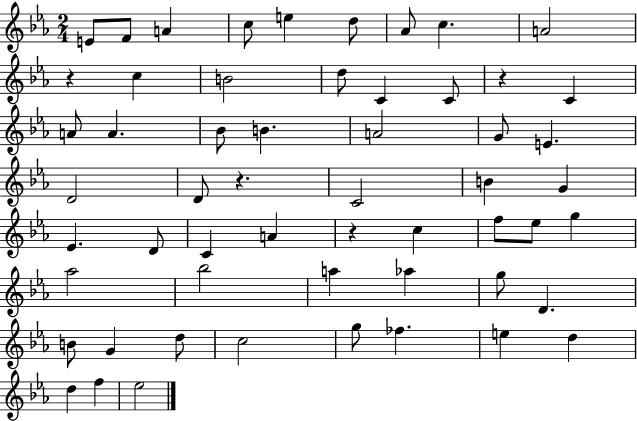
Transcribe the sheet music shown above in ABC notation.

X:1
T:
M:2/4
L:1/8
K:Eb
=E F =A2 | c =e2 d | A c3 | =A4 |
z2 c2 | =B4 | d C2 C | z2 C2 |
=A =A3 | B =B3 | =A4 | G =E3 |
D4 | D z3 | C4 | =B2 G2 |
E3 D | C2 =A2 | z2 c2 | f e g2 |
a4 | b4 | =a2 _a2 | g D3 |
=B G2 d | c4 | g _f3 | =e2 d2 |
d2 f2 | e4 |]